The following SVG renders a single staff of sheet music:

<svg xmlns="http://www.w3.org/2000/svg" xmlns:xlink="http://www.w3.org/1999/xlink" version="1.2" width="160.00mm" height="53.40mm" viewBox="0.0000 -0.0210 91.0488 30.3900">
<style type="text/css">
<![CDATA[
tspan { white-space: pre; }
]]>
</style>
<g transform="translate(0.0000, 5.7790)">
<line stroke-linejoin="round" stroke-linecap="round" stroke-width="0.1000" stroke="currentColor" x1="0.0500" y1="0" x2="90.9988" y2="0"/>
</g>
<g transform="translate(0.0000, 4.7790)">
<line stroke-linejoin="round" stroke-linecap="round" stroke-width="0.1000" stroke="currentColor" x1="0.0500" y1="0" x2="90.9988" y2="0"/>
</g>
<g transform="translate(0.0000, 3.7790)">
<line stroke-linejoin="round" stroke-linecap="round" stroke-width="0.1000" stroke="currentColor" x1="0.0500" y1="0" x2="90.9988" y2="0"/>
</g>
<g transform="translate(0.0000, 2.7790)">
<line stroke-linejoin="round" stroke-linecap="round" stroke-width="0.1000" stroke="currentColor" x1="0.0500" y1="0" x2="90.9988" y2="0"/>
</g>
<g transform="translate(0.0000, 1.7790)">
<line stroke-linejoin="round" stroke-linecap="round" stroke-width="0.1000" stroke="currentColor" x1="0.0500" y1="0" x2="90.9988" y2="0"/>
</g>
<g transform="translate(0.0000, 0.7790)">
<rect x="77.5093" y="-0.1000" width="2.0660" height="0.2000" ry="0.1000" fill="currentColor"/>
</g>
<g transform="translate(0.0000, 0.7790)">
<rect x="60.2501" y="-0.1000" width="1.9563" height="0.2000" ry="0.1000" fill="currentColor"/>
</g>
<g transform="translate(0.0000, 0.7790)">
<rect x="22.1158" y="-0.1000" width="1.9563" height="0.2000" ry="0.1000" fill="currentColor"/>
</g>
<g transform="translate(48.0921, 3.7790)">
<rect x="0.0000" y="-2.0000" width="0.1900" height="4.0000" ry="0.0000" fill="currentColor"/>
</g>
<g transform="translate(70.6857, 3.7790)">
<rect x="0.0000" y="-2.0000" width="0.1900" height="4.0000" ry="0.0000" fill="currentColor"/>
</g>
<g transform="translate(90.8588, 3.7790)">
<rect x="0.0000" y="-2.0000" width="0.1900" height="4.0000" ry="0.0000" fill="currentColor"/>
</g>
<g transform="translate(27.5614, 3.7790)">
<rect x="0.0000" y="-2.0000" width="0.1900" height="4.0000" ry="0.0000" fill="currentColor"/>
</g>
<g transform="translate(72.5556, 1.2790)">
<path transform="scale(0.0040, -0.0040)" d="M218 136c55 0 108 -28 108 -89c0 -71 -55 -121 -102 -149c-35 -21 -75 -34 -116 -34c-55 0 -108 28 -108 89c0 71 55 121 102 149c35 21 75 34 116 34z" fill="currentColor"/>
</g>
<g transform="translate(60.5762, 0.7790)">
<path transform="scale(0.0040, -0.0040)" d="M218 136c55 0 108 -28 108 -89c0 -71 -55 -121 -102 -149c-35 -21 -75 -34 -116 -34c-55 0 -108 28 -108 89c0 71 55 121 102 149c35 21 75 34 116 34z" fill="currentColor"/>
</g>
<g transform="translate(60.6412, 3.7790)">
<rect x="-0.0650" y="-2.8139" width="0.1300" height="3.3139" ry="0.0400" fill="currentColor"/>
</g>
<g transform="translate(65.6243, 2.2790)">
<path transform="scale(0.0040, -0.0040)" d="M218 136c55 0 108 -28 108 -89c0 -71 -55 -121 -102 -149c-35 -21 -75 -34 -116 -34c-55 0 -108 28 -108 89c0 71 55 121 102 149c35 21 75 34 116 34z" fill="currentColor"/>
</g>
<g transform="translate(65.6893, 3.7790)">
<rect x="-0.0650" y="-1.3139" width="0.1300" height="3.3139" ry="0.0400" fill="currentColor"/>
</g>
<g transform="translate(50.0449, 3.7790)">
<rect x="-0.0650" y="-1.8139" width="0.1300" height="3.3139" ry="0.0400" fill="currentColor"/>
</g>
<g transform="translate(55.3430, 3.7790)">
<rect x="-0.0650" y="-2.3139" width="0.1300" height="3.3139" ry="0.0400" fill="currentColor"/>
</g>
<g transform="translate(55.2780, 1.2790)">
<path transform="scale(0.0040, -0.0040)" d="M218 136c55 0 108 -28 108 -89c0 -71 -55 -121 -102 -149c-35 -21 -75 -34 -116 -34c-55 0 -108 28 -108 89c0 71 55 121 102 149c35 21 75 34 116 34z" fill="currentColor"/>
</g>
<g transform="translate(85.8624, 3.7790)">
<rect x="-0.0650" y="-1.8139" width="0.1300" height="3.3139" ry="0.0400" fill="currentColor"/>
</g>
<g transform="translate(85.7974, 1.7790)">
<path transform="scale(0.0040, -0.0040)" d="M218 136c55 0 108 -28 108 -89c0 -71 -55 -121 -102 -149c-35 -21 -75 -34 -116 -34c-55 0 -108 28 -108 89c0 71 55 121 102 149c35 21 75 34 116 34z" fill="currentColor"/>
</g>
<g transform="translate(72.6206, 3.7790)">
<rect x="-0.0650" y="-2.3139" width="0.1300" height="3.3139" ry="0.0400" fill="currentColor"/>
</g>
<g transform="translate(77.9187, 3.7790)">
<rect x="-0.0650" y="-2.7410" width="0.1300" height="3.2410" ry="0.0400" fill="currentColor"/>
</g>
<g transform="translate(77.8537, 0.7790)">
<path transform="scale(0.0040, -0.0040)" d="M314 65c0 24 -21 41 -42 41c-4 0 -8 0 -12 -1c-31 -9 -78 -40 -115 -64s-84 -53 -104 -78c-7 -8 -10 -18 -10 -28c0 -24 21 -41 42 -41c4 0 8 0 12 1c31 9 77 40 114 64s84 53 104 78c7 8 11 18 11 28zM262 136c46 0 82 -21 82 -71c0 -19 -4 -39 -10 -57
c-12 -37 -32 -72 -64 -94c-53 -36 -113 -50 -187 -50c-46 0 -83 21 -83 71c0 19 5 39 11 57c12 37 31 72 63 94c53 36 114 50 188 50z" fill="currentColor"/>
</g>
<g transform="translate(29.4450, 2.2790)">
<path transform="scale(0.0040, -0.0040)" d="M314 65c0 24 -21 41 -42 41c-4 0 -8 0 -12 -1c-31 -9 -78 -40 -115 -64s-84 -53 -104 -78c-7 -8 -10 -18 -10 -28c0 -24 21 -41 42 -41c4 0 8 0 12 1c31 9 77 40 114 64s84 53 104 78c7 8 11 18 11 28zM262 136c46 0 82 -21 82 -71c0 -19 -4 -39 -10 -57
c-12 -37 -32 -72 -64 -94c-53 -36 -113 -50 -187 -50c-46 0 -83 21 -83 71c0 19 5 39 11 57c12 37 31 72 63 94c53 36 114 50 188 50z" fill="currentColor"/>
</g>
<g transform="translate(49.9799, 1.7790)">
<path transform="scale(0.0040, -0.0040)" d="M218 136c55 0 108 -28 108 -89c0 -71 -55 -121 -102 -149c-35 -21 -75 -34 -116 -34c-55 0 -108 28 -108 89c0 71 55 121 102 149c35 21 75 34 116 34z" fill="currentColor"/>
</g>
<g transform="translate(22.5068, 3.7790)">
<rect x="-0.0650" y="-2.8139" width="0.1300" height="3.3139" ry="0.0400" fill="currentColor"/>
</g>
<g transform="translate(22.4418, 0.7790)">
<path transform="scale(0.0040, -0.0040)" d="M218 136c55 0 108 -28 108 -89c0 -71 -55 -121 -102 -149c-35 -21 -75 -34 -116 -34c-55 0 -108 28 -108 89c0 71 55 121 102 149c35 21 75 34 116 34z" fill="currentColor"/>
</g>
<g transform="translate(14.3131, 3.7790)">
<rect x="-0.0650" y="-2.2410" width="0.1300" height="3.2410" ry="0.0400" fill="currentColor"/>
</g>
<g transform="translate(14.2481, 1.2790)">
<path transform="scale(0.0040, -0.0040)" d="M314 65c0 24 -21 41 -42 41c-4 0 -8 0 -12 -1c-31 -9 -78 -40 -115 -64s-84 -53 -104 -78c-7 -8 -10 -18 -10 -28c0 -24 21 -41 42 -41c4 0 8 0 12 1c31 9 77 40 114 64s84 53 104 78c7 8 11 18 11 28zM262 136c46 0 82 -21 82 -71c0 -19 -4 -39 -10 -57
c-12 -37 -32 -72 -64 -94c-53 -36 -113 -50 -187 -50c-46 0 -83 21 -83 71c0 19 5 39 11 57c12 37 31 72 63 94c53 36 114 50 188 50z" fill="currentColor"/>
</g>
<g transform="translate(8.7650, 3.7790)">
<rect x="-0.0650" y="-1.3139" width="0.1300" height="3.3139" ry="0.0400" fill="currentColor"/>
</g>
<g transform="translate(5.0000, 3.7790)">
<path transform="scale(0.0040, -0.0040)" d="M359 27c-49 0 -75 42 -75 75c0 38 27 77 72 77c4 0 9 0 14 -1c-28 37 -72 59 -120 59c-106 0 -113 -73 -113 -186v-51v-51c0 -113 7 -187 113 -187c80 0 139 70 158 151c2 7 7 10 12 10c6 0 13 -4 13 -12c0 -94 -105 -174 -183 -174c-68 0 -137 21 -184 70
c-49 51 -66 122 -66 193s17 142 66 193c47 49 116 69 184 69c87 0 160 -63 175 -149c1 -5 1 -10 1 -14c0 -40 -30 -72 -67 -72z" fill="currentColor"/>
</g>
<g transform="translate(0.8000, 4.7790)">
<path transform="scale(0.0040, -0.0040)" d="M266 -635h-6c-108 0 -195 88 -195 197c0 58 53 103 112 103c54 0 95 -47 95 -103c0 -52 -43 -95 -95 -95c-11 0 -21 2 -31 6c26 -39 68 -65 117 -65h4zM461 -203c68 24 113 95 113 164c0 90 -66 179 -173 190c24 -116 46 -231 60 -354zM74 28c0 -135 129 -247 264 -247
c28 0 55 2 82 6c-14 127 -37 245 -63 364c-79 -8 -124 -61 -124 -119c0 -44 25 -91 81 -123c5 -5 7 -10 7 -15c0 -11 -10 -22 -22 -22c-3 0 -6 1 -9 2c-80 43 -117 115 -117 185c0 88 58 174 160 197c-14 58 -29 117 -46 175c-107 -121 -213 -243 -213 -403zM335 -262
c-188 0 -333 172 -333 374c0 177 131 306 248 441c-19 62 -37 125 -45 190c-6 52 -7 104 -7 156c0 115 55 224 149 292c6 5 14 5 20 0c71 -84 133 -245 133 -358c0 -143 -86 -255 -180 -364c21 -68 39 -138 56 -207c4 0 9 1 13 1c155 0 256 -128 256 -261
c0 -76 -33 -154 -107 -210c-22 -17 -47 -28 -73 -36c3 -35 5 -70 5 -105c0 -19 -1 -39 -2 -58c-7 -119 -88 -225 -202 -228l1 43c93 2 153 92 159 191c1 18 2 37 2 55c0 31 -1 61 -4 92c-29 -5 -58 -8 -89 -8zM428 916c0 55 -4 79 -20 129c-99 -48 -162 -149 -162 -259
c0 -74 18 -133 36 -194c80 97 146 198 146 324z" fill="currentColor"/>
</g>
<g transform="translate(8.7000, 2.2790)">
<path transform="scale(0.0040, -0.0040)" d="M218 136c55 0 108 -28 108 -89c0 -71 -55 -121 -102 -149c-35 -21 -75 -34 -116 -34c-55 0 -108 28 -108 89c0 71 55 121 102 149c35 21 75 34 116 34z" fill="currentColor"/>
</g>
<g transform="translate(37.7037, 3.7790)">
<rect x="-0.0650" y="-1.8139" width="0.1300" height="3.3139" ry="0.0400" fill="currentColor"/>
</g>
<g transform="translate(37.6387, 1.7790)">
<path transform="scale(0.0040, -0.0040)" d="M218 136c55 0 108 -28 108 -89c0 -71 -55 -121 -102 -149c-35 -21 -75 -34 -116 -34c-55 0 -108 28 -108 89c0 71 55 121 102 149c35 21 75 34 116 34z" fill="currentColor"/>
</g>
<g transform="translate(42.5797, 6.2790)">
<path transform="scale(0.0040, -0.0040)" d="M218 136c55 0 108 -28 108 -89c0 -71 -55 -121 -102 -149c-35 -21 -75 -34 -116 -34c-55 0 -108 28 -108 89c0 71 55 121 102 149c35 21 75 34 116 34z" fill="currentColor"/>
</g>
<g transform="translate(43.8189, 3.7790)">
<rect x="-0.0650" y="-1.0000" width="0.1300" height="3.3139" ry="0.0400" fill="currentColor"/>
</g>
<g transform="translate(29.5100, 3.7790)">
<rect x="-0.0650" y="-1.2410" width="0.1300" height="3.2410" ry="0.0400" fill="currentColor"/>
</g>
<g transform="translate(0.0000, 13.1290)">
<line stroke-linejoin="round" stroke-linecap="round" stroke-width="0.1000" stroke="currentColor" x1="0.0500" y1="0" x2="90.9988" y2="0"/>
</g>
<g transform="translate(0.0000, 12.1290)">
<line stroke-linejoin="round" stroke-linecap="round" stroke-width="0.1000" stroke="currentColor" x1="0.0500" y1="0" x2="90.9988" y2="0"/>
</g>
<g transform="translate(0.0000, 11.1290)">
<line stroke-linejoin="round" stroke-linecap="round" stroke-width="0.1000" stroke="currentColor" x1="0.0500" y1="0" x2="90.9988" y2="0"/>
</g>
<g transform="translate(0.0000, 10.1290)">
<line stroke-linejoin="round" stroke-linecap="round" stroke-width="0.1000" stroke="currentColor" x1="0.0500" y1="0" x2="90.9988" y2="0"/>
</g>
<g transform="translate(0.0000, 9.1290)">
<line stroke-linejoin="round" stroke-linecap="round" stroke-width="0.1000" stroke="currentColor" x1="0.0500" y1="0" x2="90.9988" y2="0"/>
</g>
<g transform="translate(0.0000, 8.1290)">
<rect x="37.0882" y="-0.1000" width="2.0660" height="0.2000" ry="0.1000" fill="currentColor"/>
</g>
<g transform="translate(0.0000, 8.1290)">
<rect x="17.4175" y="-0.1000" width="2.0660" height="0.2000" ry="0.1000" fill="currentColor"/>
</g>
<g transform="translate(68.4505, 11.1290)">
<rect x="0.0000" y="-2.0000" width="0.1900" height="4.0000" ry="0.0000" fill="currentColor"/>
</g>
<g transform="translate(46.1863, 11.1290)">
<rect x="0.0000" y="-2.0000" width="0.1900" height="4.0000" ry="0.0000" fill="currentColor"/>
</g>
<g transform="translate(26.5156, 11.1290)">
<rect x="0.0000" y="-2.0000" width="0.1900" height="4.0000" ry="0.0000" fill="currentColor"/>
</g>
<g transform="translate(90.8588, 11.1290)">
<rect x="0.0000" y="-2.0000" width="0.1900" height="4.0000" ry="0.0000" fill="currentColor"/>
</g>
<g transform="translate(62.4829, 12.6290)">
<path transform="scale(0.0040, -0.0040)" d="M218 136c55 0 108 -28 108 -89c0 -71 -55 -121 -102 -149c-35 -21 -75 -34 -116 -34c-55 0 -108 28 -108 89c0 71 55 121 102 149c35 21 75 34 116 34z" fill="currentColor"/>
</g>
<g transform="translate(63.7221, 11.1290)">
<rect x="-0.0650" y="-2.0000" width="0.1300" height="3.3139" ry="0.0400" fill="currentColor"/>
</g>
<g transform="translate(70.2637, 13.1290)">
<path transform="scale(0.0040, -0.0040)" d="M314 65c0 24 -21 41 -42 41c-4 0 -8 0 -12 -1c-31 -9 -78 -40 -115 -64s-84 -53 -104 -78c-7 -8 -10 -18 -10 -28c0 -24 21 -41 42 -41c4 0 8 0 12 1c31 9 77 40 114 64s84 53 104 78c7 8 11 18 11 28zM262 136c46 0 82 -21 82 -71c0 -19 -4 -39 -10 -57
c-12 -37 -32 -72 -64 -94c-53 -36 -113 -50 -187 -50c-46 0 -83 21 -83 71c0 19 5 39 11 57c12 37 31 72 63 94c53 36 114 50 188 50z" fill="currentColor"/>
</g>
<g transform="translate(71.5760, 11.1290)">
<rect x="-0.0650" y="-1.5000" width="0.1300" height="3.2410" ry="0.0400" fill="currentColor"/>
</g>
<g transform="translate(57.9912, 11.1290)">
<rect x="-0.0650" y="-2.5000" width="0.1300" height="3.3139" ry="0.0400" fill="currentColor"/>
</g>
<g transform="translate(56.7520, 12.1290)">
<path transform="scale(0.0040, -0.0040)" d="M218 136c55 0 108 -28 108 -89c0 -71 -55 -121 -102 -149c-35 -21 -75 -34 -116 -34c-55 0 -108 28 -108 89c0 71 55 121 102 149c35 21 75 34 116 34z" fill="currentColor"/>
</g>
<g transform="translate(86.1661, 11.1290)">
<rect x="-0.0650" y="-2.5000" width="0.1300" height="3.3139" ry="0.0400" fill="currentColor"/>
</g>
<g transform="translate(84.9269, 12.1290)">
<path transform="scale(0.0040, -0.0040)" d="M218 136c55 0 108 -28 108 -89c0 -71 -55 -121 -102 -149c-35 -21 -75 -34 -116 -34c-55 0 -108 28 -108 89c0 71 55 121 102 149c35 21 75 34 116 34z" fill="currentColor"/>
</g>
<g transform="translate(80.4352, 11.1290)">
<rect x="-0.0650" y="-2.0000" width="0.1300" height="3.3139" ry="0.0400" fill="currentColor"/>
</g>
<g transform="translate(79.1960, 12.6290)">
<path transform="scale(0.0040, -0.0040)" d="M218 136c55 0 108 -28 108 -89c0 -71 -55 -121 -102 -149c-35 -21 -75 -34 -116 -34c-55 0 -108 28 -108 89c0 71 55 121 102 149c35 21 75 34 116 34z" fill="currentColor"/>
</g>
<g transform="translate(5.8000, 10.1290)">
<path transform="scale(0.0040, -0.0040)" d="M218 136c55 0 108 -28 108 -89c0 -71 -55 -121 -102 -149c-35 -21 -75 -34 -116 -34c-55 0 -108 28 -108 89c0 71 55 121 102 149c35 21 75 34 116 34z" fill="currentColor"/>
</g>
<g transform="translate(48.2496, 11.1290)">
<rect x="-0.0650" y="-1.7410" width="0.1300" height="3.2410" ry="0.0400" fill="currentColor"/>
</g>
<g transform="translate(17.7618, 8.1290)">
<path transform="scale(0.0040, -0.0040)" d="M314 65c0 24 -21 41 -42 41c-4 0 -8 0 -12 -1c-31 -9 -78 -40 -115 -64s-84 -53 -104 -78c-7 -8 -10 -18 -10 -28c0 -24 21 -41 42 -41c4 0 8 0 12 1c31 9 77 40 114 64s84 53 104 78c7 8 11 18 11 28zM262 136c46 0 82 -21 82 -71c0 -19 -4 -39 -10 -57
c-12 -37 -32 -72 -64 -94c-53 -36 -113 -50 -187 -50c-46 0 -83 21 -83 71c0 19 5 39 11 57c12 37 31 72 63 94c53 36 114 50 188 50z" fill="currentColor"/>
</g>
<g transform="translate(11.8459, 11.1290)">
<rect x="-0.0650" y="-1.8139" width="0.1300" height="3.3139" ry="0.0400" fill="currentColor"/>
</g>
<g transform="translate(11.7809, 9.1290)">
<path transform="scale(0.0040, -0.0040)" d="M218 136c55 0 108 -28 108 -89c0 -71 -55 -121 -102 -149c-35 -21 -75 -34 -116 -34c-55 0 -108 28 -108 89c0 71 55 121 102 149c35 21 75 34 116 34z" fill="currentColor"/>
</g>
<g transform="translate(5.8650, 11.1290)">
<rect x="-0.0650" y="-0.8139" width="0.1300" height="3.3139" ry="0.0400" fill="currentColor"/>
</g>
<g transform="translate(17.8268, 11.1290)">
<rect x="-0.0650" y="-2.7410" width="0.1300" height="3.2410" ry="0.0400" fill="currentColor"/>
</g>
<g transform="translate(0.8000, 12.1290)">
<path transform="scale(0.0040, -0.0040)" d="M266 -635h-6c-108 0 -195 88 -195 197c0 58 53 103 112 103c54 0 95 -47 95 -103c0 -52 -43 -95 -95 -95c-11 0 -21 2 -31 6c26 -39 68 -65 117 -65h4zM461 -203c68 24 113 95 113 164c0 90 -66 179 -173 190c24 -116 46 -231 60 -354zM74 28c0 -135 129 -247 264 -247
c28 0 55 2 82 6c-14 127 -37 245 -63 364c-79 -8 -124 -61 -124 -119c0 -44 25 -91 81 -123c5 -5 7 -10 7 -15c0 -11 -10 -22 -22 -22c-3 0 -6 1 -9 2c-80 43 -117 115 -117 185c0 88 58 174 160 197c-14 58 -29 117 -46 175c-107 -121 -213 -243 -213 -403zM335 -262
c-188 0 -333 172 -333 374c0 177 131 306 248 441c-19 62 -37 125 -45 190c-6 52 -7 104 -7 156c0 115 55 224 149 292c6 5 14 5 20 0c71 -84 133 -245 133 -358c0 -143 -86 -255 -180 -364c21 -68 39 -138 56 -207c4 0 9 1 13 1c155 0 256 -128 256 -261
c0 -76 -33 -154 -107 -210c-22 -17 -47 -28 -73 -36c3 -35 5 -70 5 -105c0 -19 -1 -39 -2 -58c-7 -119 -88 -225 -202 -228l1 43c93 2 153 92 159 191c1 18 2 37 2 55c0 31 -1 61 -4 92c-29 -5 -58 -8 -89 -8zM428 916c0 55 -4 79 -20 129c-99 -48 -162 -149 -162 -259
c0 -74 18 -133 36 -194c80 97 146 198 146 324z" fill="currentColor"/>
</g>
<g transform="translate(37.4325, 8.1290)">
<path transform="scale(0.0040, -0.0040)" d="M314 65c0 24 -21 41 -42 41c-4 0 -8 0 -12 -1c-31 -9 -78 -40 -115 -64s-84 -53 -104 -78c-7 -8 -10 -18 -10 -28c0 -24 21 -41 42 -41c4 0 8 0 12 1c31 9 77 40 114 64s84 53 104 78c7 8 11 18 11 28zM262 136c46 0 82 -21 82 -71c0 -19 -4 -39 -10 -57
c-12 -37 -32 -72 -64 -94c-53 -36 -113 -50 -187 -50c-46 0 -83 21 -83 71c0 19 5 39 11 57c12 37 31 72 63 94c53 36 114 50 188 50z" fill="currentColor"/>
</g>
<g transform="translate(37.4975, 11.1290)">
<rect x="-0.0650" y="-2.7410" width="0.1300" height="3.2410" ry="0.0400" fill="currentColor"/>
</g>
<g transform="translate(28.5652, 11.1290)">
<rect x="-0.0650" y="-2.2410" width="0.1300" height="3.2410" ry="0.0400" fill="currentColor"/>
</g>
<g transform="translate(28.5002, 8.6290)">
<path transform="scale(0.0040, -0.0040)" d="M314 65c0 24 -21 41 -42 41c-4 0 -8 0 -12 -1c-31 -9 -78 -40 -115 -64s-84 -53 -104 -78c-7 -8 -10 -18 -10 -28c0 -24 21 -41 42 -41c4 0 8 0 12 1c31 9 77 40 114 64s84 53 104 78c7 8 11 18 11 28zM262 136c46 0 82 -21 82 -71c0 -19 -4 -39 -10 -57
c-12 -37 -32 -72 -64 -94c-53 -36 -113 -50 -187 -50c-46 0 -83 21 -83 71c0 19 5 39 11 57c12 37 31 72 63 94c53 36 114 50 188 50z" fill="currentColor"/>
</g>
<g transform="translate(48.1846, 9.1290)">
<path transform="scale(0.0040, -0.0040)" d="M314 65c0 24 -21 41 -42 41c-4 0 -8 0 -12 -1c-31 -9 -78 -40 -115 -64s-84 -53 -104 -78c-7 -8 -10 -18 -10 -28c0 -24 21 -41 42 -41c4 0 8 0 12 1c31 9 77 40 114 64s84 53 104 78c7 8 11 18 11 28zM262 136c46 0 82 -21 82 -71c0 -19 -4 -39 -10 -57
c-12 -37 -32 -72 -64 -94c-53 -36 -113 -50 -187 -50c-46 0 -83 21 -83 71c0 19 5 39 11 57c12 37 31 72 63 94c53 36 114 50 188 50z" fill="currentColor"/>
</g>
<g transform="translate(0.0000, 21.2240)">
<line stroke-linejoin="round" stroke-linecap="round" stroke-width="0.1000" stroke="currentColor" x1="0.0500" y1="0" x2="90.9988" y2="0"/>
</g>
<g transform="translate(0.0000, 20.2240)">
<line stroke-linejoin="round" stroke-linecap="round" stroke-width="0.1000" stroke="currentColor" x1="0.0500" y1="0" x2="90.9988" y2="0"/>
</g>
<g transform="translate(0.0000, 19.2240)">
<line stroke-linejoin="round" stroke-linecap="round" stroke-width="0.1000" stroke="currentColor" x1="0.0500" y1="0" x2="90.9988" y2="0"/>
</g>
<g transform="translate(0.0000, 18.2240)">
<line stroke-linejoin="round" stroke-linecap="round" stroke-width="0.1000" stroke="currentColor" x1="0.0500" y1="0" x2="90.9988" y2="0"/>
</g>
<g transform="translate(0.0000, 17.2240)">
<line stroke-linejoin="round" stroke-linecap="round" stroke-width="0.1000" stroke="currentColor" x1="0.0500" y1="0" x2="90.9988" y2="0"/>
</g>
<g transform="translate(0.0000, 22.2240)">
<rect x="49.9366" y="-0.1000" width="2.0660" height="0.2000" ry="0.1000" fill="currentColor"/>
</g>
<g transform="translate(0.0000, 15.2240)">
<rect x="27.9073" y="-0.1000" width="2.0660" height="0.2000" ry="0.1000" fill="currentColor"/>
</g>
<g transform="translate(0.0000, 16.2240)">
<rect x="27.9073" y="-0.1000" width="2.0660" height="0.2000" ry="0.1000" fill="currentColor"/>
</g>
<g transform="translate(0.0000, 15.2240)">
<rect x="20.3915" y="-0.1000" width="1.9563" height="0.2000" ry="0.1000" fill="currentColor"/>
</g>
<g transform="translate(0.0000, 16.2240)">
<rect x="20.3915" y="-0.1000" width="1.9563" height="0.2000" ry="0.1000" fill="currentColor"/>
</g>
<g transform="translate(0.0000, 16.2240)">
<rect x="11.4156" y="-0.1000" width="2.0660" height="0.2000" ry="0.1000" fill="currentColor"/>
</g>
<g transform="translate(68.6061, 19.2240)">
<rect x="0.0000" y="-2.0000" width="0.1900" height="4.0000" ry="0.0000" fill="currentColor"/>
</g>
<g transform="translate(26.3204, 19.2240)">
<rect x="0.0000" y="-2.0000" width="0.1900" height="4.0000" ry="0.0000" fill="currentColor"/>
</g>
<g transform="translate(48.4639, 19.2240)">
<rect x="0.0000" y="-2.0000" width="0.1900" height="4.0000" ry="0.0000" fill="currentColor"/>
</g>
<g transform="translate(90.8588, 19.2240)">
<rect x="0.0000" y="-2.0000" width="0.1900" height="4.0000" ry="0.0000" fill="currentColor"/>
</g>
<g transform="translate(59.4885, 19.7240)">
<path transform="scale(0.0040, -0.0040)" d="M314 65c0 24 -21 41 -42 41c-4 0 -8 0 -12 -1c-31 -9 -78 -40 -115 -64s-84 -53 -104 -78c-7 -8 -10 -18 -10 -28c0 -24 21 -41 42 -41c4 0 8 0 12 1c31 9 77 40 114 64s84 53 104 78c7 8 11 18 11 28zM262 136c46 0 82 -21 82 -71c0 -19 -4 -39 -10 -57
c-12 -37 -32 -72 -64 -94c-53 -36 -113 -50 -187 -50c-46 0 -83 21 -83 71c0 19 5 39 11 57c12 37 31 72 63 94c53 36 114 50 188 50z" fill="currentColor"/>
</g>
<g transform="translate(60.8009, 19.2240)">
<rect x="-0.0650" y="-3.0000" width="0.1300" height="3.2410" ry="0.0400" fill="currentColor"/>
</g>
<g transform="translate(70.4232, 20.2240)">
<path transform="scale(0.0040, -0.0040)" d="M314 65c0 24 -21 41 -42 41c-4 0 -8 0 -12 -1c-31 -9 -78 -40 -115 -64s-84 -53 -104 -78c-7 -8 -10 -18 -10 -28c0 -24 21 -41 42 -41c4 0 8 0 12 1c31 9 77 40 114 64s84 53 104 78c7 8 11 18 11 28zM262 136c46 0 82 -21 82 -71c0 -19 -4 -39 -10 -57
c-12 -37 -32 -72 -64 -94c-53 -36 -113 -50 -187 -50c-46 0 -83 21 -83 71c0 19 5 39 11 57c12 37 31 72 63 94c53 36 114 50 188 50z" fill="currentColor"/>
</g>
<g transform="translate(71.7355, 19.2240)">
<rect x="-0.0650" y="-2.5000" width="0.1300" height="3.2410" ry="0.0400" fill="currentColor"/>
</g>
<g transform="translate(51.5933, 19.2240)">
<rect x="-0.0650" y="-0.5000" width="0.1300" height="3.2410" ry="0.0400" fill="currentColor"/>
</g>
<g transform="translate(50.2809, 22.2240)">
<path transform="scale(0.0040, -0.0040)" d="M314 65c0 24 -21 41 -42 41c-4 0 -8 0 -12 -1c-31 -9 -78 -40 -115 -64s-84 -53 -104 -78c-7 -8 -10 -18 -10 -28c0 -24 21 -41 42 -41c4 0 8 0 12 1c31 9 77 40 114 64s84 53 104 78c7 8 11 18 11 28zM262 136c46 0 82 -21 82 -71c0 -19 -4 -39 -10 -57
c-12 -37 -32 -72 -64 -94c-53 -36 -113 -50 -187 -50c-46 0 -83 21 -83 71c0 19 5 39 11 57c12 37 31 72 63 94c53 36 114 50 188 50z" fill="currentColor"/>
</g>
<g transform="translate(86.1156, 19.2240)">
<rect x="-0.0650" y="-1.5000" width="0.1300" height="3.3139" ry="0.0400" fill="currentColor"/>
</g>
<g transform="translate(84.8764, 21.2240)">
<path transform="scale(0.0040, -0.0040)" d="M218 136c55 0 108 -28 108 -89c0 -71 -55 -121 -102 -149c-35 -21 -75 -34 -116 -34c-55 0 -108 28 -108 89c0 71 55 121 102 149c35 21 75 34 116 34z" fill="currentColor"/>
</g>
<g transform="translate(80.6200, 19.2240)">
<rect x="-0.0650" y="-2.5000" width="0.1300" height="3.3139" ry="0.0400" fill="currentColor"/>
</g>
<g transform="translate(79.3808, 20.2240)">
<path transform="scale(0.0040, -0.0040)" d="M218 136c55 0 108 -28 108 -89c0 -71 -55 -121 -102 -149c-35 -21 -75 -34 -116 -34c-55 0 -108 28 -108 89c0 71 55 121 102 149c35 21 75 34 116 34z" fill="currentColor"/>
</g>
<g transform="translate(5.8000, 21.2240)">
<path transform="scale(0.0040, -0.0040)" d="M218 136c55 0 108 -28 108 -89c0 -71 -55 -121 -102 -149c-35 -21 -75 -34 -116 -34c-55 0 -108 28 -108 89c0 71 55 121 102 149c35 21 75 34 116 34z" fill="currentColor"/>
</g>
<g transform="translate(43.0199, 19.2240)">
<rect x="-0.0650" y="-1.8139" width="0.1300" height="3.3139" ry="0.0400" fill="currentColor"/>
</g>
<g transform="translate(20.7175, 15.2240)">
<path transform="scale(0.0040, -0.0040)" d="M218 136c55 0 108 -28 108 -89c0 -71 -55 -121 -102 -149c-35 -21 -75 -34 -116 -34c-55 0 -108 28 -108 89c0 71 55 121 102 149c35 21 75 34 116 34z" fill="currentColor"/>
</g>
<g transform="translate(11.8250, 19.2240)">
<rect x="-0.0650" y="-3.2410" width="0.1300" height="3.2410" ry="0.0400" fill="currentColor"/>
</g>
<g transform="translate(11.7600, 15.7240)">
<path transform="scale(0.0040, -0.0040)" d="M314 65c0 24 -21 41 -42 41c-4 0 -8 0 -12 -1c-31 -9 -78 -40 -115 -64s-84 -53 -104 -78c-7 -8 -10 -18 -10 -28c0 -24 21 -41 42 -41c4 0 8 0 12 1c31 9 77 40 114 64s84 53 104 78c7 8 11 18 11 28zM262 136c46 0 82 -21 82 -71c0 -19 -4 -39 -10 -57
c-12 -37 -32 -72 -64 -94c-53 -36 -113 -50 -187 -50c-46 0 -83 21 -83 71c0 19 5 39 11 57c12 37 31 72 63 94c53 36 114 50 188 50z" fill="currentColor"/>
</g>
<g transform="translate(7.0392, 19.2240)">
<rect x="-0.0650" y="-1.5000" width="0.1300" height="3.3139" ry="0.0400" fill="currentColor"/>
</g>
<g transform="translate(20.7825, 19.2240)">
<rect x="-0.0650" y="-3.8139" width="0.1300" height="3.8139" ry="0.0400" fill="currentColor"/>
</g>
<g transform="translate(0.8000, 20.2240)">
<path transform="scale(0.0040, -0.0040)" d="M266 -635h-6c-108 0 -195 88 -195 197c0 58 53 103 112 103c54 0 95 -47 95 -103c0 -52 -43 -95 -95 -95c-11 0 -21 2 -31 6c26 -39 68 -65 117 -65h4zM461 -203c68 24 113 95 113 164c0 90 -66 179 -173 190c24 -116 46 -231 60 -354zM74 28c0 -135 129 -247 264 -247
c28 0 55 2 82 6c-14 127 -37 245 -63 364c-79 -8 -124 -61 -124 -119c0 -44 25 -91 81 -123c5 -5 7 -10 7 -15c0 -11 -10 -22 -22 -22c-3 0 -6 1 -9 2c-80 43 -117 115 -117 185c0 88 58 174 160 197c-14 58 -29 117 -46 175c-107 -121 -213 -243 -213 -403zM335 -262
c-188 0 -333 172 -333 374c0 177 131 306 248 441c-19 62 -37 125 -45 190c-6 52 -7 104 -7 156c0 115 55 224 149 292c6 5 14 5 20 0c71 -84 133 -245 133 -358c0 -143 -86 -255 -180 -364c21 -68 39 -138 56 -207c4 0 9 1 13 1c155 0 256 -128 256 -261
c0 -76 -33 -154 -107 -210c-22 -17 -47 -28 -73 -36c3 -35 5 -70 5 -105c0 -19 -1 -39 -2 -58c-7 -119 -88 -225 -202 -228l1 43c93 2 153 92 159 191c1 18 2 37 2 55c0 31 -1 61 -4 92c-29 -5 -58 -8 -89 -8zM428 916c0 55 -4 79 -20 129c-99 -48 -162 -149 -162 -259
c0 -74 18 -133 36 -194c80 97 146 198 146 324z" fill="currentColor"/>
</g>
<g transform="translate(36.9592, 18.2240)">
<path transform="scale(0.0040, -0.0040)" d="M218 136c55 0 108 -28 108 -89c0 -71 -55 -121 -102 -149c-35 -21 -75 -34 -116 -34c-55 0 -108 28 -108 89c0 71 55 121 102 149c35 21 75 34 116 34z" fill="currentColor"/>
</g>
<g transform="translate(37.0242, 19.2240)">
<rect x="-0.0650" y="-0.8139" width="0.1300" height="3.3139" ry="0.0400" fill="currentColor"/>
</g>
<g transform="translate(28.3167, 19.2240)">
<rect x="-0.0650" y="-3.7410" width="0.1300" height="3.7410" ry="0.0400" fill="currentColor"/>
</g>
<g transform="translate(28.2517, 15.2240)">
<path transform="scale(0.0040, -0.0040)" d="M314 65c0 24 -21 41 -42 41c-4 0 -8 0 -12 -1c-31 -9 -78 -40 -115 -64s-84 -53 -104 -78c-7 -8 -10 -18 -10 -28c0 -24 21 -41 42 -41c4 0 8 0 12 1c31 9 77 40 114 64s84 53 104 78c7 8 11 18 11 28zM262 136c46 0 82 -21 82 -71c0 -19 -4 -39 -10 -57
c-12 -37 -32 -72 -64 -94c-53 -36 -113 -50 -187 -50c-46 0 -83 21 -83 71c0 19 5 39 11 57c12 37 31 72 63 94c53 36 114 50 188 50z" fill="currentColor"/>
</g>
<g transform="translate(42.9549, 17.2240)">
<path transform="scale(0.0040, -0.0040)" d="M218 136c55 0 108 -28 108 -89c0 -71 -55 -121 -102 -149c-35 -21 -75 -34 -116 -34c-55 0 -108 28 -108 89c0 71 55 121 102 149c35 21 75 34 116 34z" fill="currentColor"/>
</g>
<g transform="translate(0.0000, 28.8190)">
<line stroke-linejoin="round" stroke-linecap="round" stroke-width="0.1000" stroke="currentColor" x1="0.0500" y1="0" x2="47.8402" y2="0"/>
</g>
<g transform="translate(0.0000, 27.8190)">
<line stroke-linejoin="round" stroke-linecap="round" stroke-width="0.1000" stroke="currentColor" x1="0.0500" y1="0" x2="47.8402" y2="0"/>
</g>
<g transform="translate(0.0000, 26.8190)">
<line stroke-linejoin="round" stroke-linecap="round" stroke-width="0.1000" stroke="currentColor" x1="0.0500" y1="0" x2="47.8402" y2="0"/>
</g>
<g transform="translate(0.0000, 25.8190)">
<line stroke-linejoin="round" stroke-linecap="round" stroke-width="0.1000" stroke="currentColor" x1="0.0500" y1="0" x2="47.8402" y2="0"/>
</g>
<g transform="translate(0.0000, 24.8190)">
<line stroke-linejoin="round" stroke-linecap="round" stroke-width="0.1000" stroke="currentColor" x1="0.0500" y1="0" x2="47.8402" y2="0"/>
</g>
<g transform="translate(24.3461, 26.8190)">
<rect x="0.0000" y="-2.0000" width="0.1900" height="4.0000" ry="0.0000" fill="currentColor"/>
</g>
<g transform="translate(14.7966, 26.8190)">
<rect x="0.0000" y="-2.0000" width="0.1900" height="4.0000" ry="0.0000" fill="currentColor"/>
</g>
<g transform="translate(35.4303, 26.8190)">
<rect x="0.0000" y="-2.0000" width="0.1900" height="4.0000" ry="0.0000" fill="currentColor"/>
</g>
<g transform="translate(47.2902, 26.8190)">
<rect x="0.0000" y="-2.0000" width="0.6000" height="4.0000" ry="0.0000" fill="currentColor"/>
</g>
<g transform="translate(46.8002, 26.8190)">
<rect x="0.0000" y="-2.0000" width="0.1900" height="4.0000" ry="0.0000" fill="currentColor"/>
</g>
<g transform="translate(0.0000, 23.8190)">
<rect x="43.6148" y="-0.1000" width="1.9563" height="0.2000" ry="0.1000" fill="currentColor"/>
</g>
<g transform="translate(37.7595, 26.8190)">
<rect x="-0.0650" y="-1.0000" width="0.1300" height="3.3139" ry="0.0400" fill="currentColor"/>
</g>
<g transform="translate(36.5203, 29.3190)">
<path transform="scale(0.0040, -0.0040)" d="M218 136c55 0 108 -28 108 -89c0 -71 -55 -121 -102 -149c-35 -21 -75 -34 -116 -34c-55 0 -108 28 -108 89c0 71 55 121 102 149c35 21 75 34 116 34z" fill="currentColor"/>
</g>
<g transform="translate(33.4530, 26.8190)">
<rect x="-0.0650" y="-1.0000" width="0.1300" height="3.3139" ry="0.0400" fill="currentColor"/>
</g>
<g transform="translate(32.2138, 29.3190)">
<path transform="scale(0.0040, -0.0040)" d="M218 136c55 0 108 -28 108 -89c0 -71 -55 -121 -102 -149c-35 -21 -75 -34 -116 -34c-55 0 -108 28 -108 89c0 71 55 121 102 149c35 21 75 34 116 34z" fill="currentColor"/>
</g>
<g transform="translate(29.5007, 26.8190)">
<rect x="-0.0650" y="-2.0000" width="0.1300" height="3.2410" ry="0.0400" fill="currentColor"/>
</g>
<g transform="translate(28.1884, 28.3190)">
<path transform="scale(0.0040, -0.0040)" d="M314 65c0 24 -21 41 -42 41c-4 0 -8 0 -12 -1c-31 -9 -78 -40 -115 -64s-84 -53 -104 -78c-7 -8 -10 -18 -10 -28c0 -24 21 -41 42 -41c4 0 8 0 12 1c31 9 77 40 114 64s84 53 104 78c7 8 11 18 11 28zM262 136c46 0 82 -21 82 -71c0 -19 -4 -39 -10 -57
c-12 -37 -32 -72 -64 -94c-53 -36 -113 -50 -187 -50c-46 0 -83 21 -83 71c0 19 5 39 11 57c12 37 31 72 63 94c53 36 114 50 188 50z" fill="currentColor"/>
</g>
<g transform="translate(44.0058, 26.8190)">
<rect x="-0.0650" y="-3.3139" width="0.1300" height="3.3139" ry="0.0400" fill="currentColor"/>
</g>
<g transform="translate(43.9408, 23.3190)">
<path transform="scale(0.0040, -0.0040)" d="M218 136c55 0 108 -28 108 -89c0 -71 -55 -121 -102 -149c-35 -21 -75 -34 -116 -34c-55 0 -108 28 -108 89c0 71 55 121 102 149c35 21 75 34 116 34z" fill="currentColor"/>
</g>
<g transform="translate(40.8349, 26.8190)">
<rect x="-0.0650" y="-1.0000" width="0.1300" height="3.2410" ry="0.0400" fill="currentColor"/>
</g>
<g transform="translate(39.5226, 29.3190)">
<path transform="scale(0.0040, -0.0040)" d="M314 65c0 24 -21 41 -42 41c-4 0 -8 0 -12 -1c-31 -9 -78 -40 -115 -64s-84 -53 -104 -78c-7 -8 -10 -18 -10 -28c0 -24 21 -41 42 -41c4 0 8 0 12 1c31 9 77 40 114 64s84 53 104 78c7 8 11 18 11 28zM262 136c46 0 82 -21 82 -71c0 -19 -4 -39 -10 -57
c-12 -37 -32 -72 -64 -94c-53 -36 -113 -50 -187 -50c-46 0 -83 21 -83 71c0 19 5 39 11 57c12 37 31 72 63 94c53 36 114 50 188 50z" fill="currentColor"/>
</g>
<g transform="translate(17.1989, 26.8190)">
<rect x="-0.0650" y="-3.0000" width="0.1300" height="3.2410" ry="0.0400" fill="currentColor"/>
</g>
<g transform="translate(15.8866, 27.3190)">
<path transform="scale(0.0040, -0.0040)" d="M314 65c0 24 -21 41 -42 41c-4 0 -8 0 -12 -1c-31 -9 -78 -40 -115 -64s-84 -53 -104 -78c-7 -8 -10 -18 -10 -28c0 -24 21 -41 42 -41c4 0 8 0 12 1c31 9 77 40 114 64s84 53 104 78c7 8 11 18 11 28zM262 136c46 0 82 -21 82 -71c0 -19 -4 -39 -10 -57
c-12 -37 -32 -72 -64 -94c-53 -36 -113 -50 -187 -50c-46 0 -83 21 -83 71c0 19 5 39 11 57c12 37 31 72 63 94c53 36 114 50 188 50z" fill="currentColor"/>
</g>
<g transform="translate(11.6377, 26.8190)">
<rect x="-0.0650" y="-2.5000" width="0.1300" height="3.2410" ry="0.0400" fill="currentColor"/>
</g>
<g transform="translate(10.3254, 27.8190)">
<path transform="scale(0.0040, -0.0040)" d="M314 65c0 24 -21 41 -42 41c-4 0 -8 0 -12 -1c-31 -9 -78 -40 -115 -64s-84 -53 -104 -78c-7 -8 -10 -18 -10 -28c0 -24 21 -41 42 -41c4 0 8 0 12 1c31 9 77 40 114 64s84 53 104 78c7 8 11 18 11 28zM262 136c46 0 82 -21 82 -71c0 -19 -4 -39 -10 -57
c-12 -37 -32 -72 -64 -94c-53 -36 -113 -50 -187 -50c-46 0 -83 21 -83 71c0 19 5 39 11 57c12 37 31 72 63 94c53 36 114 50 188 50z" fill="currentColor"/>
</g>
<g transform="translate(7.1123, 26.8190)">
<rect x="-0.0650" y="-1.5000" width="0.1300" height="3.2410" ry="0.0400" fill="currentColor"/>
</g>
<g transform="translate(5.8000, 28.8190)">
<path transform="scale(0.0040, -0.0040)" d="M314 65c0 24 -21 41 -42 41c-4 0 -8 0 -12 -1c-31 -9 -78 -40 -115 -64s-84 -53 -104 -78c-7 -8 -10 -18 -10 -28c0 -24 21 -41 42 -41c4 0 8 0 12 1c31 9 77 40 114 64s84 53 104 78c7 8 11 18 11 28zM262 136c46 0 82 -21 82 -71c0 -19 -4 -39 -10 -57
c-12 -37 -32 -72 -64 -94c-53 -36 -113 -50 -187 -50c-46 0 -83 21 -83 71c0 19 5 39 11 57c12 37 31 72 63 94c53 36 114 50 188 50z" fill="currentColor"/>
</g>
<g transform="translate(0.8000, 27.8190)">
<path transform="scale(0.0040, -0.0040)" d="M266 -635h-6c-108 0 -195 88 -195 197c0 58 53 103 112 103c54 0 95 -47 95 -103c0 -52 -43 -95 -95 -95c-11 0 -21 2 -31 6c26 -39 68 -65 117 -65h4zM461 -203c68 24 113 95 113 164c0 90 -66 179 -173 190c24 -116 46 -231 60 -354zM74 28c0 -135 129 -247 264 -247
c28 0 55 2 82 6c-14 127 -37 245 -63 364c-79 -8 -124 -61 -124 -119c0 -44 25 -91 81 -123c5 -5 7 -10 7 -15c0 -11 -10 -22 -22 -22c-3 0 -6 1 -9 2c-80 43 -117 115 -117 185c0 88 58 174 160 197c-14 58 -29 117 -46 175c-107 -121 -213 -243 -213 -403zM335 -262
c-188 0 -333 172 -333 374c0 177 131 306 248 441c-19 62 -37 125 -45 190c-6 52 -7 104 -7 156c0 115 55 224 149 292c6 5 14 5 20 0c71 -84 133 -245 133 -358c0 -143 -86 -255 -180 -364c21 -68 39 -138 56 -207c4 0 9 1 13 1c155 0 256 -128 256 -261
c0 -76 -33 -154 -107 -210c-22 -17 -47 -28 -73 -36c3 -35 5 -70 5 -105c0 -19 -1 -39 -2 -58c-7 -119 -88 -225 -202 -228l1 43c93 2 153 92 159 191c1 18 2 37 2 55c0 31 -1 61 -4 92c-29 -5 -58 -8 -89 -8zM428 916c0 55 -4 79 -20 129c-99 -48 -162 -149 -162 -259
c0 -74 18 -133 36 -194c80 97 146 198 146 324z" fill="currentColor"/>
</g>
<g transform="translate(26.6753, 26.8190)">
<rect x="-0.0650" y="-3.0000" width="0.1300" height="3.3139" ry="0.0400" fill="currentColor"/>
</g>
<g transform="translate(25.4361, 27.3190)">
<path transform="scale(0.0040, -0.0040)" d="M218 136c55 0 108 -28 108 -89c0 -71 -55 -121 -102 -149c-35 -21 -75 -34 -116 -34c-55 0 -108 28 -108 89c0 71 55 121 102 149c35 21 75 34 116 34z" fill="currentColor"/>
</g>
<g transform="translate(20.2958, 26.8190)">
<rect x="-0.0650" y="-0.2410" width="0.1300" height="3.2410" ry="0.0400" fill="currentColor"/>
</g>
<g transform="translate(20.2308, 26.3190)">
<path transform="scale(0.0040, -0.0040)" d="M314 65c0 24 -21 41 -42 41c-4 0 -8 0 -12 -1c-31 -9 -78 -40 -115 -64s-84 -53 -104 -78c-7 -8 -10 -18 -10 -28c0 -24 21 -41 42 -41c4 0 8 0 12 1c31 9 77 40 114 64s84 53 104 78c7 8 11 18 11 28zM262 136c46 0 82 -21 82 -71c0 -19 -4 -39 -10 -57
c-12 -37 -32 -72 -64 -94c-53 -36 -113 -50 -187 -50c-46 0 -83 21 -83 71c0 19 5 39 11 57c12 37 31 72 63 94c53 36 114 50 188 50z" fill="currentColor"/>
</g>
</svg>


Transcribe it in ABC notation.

X:1
T:
M:C
L:1/8
K:C
e2 g4 a2 | e4 f2 D2 | f2 g2 a2 e2 | g2 a4 f2 |
d2 f2 a4 | g4 a4 | f4 G2 F2 | E4 F2 G2 |
E2 b4 c'2 | c'4 d2 f2 | C4 A4 | G4 G2 E2 |
E4 G4 | A4 c4 | A2 F4 D2 | D2 D4 b2 |]